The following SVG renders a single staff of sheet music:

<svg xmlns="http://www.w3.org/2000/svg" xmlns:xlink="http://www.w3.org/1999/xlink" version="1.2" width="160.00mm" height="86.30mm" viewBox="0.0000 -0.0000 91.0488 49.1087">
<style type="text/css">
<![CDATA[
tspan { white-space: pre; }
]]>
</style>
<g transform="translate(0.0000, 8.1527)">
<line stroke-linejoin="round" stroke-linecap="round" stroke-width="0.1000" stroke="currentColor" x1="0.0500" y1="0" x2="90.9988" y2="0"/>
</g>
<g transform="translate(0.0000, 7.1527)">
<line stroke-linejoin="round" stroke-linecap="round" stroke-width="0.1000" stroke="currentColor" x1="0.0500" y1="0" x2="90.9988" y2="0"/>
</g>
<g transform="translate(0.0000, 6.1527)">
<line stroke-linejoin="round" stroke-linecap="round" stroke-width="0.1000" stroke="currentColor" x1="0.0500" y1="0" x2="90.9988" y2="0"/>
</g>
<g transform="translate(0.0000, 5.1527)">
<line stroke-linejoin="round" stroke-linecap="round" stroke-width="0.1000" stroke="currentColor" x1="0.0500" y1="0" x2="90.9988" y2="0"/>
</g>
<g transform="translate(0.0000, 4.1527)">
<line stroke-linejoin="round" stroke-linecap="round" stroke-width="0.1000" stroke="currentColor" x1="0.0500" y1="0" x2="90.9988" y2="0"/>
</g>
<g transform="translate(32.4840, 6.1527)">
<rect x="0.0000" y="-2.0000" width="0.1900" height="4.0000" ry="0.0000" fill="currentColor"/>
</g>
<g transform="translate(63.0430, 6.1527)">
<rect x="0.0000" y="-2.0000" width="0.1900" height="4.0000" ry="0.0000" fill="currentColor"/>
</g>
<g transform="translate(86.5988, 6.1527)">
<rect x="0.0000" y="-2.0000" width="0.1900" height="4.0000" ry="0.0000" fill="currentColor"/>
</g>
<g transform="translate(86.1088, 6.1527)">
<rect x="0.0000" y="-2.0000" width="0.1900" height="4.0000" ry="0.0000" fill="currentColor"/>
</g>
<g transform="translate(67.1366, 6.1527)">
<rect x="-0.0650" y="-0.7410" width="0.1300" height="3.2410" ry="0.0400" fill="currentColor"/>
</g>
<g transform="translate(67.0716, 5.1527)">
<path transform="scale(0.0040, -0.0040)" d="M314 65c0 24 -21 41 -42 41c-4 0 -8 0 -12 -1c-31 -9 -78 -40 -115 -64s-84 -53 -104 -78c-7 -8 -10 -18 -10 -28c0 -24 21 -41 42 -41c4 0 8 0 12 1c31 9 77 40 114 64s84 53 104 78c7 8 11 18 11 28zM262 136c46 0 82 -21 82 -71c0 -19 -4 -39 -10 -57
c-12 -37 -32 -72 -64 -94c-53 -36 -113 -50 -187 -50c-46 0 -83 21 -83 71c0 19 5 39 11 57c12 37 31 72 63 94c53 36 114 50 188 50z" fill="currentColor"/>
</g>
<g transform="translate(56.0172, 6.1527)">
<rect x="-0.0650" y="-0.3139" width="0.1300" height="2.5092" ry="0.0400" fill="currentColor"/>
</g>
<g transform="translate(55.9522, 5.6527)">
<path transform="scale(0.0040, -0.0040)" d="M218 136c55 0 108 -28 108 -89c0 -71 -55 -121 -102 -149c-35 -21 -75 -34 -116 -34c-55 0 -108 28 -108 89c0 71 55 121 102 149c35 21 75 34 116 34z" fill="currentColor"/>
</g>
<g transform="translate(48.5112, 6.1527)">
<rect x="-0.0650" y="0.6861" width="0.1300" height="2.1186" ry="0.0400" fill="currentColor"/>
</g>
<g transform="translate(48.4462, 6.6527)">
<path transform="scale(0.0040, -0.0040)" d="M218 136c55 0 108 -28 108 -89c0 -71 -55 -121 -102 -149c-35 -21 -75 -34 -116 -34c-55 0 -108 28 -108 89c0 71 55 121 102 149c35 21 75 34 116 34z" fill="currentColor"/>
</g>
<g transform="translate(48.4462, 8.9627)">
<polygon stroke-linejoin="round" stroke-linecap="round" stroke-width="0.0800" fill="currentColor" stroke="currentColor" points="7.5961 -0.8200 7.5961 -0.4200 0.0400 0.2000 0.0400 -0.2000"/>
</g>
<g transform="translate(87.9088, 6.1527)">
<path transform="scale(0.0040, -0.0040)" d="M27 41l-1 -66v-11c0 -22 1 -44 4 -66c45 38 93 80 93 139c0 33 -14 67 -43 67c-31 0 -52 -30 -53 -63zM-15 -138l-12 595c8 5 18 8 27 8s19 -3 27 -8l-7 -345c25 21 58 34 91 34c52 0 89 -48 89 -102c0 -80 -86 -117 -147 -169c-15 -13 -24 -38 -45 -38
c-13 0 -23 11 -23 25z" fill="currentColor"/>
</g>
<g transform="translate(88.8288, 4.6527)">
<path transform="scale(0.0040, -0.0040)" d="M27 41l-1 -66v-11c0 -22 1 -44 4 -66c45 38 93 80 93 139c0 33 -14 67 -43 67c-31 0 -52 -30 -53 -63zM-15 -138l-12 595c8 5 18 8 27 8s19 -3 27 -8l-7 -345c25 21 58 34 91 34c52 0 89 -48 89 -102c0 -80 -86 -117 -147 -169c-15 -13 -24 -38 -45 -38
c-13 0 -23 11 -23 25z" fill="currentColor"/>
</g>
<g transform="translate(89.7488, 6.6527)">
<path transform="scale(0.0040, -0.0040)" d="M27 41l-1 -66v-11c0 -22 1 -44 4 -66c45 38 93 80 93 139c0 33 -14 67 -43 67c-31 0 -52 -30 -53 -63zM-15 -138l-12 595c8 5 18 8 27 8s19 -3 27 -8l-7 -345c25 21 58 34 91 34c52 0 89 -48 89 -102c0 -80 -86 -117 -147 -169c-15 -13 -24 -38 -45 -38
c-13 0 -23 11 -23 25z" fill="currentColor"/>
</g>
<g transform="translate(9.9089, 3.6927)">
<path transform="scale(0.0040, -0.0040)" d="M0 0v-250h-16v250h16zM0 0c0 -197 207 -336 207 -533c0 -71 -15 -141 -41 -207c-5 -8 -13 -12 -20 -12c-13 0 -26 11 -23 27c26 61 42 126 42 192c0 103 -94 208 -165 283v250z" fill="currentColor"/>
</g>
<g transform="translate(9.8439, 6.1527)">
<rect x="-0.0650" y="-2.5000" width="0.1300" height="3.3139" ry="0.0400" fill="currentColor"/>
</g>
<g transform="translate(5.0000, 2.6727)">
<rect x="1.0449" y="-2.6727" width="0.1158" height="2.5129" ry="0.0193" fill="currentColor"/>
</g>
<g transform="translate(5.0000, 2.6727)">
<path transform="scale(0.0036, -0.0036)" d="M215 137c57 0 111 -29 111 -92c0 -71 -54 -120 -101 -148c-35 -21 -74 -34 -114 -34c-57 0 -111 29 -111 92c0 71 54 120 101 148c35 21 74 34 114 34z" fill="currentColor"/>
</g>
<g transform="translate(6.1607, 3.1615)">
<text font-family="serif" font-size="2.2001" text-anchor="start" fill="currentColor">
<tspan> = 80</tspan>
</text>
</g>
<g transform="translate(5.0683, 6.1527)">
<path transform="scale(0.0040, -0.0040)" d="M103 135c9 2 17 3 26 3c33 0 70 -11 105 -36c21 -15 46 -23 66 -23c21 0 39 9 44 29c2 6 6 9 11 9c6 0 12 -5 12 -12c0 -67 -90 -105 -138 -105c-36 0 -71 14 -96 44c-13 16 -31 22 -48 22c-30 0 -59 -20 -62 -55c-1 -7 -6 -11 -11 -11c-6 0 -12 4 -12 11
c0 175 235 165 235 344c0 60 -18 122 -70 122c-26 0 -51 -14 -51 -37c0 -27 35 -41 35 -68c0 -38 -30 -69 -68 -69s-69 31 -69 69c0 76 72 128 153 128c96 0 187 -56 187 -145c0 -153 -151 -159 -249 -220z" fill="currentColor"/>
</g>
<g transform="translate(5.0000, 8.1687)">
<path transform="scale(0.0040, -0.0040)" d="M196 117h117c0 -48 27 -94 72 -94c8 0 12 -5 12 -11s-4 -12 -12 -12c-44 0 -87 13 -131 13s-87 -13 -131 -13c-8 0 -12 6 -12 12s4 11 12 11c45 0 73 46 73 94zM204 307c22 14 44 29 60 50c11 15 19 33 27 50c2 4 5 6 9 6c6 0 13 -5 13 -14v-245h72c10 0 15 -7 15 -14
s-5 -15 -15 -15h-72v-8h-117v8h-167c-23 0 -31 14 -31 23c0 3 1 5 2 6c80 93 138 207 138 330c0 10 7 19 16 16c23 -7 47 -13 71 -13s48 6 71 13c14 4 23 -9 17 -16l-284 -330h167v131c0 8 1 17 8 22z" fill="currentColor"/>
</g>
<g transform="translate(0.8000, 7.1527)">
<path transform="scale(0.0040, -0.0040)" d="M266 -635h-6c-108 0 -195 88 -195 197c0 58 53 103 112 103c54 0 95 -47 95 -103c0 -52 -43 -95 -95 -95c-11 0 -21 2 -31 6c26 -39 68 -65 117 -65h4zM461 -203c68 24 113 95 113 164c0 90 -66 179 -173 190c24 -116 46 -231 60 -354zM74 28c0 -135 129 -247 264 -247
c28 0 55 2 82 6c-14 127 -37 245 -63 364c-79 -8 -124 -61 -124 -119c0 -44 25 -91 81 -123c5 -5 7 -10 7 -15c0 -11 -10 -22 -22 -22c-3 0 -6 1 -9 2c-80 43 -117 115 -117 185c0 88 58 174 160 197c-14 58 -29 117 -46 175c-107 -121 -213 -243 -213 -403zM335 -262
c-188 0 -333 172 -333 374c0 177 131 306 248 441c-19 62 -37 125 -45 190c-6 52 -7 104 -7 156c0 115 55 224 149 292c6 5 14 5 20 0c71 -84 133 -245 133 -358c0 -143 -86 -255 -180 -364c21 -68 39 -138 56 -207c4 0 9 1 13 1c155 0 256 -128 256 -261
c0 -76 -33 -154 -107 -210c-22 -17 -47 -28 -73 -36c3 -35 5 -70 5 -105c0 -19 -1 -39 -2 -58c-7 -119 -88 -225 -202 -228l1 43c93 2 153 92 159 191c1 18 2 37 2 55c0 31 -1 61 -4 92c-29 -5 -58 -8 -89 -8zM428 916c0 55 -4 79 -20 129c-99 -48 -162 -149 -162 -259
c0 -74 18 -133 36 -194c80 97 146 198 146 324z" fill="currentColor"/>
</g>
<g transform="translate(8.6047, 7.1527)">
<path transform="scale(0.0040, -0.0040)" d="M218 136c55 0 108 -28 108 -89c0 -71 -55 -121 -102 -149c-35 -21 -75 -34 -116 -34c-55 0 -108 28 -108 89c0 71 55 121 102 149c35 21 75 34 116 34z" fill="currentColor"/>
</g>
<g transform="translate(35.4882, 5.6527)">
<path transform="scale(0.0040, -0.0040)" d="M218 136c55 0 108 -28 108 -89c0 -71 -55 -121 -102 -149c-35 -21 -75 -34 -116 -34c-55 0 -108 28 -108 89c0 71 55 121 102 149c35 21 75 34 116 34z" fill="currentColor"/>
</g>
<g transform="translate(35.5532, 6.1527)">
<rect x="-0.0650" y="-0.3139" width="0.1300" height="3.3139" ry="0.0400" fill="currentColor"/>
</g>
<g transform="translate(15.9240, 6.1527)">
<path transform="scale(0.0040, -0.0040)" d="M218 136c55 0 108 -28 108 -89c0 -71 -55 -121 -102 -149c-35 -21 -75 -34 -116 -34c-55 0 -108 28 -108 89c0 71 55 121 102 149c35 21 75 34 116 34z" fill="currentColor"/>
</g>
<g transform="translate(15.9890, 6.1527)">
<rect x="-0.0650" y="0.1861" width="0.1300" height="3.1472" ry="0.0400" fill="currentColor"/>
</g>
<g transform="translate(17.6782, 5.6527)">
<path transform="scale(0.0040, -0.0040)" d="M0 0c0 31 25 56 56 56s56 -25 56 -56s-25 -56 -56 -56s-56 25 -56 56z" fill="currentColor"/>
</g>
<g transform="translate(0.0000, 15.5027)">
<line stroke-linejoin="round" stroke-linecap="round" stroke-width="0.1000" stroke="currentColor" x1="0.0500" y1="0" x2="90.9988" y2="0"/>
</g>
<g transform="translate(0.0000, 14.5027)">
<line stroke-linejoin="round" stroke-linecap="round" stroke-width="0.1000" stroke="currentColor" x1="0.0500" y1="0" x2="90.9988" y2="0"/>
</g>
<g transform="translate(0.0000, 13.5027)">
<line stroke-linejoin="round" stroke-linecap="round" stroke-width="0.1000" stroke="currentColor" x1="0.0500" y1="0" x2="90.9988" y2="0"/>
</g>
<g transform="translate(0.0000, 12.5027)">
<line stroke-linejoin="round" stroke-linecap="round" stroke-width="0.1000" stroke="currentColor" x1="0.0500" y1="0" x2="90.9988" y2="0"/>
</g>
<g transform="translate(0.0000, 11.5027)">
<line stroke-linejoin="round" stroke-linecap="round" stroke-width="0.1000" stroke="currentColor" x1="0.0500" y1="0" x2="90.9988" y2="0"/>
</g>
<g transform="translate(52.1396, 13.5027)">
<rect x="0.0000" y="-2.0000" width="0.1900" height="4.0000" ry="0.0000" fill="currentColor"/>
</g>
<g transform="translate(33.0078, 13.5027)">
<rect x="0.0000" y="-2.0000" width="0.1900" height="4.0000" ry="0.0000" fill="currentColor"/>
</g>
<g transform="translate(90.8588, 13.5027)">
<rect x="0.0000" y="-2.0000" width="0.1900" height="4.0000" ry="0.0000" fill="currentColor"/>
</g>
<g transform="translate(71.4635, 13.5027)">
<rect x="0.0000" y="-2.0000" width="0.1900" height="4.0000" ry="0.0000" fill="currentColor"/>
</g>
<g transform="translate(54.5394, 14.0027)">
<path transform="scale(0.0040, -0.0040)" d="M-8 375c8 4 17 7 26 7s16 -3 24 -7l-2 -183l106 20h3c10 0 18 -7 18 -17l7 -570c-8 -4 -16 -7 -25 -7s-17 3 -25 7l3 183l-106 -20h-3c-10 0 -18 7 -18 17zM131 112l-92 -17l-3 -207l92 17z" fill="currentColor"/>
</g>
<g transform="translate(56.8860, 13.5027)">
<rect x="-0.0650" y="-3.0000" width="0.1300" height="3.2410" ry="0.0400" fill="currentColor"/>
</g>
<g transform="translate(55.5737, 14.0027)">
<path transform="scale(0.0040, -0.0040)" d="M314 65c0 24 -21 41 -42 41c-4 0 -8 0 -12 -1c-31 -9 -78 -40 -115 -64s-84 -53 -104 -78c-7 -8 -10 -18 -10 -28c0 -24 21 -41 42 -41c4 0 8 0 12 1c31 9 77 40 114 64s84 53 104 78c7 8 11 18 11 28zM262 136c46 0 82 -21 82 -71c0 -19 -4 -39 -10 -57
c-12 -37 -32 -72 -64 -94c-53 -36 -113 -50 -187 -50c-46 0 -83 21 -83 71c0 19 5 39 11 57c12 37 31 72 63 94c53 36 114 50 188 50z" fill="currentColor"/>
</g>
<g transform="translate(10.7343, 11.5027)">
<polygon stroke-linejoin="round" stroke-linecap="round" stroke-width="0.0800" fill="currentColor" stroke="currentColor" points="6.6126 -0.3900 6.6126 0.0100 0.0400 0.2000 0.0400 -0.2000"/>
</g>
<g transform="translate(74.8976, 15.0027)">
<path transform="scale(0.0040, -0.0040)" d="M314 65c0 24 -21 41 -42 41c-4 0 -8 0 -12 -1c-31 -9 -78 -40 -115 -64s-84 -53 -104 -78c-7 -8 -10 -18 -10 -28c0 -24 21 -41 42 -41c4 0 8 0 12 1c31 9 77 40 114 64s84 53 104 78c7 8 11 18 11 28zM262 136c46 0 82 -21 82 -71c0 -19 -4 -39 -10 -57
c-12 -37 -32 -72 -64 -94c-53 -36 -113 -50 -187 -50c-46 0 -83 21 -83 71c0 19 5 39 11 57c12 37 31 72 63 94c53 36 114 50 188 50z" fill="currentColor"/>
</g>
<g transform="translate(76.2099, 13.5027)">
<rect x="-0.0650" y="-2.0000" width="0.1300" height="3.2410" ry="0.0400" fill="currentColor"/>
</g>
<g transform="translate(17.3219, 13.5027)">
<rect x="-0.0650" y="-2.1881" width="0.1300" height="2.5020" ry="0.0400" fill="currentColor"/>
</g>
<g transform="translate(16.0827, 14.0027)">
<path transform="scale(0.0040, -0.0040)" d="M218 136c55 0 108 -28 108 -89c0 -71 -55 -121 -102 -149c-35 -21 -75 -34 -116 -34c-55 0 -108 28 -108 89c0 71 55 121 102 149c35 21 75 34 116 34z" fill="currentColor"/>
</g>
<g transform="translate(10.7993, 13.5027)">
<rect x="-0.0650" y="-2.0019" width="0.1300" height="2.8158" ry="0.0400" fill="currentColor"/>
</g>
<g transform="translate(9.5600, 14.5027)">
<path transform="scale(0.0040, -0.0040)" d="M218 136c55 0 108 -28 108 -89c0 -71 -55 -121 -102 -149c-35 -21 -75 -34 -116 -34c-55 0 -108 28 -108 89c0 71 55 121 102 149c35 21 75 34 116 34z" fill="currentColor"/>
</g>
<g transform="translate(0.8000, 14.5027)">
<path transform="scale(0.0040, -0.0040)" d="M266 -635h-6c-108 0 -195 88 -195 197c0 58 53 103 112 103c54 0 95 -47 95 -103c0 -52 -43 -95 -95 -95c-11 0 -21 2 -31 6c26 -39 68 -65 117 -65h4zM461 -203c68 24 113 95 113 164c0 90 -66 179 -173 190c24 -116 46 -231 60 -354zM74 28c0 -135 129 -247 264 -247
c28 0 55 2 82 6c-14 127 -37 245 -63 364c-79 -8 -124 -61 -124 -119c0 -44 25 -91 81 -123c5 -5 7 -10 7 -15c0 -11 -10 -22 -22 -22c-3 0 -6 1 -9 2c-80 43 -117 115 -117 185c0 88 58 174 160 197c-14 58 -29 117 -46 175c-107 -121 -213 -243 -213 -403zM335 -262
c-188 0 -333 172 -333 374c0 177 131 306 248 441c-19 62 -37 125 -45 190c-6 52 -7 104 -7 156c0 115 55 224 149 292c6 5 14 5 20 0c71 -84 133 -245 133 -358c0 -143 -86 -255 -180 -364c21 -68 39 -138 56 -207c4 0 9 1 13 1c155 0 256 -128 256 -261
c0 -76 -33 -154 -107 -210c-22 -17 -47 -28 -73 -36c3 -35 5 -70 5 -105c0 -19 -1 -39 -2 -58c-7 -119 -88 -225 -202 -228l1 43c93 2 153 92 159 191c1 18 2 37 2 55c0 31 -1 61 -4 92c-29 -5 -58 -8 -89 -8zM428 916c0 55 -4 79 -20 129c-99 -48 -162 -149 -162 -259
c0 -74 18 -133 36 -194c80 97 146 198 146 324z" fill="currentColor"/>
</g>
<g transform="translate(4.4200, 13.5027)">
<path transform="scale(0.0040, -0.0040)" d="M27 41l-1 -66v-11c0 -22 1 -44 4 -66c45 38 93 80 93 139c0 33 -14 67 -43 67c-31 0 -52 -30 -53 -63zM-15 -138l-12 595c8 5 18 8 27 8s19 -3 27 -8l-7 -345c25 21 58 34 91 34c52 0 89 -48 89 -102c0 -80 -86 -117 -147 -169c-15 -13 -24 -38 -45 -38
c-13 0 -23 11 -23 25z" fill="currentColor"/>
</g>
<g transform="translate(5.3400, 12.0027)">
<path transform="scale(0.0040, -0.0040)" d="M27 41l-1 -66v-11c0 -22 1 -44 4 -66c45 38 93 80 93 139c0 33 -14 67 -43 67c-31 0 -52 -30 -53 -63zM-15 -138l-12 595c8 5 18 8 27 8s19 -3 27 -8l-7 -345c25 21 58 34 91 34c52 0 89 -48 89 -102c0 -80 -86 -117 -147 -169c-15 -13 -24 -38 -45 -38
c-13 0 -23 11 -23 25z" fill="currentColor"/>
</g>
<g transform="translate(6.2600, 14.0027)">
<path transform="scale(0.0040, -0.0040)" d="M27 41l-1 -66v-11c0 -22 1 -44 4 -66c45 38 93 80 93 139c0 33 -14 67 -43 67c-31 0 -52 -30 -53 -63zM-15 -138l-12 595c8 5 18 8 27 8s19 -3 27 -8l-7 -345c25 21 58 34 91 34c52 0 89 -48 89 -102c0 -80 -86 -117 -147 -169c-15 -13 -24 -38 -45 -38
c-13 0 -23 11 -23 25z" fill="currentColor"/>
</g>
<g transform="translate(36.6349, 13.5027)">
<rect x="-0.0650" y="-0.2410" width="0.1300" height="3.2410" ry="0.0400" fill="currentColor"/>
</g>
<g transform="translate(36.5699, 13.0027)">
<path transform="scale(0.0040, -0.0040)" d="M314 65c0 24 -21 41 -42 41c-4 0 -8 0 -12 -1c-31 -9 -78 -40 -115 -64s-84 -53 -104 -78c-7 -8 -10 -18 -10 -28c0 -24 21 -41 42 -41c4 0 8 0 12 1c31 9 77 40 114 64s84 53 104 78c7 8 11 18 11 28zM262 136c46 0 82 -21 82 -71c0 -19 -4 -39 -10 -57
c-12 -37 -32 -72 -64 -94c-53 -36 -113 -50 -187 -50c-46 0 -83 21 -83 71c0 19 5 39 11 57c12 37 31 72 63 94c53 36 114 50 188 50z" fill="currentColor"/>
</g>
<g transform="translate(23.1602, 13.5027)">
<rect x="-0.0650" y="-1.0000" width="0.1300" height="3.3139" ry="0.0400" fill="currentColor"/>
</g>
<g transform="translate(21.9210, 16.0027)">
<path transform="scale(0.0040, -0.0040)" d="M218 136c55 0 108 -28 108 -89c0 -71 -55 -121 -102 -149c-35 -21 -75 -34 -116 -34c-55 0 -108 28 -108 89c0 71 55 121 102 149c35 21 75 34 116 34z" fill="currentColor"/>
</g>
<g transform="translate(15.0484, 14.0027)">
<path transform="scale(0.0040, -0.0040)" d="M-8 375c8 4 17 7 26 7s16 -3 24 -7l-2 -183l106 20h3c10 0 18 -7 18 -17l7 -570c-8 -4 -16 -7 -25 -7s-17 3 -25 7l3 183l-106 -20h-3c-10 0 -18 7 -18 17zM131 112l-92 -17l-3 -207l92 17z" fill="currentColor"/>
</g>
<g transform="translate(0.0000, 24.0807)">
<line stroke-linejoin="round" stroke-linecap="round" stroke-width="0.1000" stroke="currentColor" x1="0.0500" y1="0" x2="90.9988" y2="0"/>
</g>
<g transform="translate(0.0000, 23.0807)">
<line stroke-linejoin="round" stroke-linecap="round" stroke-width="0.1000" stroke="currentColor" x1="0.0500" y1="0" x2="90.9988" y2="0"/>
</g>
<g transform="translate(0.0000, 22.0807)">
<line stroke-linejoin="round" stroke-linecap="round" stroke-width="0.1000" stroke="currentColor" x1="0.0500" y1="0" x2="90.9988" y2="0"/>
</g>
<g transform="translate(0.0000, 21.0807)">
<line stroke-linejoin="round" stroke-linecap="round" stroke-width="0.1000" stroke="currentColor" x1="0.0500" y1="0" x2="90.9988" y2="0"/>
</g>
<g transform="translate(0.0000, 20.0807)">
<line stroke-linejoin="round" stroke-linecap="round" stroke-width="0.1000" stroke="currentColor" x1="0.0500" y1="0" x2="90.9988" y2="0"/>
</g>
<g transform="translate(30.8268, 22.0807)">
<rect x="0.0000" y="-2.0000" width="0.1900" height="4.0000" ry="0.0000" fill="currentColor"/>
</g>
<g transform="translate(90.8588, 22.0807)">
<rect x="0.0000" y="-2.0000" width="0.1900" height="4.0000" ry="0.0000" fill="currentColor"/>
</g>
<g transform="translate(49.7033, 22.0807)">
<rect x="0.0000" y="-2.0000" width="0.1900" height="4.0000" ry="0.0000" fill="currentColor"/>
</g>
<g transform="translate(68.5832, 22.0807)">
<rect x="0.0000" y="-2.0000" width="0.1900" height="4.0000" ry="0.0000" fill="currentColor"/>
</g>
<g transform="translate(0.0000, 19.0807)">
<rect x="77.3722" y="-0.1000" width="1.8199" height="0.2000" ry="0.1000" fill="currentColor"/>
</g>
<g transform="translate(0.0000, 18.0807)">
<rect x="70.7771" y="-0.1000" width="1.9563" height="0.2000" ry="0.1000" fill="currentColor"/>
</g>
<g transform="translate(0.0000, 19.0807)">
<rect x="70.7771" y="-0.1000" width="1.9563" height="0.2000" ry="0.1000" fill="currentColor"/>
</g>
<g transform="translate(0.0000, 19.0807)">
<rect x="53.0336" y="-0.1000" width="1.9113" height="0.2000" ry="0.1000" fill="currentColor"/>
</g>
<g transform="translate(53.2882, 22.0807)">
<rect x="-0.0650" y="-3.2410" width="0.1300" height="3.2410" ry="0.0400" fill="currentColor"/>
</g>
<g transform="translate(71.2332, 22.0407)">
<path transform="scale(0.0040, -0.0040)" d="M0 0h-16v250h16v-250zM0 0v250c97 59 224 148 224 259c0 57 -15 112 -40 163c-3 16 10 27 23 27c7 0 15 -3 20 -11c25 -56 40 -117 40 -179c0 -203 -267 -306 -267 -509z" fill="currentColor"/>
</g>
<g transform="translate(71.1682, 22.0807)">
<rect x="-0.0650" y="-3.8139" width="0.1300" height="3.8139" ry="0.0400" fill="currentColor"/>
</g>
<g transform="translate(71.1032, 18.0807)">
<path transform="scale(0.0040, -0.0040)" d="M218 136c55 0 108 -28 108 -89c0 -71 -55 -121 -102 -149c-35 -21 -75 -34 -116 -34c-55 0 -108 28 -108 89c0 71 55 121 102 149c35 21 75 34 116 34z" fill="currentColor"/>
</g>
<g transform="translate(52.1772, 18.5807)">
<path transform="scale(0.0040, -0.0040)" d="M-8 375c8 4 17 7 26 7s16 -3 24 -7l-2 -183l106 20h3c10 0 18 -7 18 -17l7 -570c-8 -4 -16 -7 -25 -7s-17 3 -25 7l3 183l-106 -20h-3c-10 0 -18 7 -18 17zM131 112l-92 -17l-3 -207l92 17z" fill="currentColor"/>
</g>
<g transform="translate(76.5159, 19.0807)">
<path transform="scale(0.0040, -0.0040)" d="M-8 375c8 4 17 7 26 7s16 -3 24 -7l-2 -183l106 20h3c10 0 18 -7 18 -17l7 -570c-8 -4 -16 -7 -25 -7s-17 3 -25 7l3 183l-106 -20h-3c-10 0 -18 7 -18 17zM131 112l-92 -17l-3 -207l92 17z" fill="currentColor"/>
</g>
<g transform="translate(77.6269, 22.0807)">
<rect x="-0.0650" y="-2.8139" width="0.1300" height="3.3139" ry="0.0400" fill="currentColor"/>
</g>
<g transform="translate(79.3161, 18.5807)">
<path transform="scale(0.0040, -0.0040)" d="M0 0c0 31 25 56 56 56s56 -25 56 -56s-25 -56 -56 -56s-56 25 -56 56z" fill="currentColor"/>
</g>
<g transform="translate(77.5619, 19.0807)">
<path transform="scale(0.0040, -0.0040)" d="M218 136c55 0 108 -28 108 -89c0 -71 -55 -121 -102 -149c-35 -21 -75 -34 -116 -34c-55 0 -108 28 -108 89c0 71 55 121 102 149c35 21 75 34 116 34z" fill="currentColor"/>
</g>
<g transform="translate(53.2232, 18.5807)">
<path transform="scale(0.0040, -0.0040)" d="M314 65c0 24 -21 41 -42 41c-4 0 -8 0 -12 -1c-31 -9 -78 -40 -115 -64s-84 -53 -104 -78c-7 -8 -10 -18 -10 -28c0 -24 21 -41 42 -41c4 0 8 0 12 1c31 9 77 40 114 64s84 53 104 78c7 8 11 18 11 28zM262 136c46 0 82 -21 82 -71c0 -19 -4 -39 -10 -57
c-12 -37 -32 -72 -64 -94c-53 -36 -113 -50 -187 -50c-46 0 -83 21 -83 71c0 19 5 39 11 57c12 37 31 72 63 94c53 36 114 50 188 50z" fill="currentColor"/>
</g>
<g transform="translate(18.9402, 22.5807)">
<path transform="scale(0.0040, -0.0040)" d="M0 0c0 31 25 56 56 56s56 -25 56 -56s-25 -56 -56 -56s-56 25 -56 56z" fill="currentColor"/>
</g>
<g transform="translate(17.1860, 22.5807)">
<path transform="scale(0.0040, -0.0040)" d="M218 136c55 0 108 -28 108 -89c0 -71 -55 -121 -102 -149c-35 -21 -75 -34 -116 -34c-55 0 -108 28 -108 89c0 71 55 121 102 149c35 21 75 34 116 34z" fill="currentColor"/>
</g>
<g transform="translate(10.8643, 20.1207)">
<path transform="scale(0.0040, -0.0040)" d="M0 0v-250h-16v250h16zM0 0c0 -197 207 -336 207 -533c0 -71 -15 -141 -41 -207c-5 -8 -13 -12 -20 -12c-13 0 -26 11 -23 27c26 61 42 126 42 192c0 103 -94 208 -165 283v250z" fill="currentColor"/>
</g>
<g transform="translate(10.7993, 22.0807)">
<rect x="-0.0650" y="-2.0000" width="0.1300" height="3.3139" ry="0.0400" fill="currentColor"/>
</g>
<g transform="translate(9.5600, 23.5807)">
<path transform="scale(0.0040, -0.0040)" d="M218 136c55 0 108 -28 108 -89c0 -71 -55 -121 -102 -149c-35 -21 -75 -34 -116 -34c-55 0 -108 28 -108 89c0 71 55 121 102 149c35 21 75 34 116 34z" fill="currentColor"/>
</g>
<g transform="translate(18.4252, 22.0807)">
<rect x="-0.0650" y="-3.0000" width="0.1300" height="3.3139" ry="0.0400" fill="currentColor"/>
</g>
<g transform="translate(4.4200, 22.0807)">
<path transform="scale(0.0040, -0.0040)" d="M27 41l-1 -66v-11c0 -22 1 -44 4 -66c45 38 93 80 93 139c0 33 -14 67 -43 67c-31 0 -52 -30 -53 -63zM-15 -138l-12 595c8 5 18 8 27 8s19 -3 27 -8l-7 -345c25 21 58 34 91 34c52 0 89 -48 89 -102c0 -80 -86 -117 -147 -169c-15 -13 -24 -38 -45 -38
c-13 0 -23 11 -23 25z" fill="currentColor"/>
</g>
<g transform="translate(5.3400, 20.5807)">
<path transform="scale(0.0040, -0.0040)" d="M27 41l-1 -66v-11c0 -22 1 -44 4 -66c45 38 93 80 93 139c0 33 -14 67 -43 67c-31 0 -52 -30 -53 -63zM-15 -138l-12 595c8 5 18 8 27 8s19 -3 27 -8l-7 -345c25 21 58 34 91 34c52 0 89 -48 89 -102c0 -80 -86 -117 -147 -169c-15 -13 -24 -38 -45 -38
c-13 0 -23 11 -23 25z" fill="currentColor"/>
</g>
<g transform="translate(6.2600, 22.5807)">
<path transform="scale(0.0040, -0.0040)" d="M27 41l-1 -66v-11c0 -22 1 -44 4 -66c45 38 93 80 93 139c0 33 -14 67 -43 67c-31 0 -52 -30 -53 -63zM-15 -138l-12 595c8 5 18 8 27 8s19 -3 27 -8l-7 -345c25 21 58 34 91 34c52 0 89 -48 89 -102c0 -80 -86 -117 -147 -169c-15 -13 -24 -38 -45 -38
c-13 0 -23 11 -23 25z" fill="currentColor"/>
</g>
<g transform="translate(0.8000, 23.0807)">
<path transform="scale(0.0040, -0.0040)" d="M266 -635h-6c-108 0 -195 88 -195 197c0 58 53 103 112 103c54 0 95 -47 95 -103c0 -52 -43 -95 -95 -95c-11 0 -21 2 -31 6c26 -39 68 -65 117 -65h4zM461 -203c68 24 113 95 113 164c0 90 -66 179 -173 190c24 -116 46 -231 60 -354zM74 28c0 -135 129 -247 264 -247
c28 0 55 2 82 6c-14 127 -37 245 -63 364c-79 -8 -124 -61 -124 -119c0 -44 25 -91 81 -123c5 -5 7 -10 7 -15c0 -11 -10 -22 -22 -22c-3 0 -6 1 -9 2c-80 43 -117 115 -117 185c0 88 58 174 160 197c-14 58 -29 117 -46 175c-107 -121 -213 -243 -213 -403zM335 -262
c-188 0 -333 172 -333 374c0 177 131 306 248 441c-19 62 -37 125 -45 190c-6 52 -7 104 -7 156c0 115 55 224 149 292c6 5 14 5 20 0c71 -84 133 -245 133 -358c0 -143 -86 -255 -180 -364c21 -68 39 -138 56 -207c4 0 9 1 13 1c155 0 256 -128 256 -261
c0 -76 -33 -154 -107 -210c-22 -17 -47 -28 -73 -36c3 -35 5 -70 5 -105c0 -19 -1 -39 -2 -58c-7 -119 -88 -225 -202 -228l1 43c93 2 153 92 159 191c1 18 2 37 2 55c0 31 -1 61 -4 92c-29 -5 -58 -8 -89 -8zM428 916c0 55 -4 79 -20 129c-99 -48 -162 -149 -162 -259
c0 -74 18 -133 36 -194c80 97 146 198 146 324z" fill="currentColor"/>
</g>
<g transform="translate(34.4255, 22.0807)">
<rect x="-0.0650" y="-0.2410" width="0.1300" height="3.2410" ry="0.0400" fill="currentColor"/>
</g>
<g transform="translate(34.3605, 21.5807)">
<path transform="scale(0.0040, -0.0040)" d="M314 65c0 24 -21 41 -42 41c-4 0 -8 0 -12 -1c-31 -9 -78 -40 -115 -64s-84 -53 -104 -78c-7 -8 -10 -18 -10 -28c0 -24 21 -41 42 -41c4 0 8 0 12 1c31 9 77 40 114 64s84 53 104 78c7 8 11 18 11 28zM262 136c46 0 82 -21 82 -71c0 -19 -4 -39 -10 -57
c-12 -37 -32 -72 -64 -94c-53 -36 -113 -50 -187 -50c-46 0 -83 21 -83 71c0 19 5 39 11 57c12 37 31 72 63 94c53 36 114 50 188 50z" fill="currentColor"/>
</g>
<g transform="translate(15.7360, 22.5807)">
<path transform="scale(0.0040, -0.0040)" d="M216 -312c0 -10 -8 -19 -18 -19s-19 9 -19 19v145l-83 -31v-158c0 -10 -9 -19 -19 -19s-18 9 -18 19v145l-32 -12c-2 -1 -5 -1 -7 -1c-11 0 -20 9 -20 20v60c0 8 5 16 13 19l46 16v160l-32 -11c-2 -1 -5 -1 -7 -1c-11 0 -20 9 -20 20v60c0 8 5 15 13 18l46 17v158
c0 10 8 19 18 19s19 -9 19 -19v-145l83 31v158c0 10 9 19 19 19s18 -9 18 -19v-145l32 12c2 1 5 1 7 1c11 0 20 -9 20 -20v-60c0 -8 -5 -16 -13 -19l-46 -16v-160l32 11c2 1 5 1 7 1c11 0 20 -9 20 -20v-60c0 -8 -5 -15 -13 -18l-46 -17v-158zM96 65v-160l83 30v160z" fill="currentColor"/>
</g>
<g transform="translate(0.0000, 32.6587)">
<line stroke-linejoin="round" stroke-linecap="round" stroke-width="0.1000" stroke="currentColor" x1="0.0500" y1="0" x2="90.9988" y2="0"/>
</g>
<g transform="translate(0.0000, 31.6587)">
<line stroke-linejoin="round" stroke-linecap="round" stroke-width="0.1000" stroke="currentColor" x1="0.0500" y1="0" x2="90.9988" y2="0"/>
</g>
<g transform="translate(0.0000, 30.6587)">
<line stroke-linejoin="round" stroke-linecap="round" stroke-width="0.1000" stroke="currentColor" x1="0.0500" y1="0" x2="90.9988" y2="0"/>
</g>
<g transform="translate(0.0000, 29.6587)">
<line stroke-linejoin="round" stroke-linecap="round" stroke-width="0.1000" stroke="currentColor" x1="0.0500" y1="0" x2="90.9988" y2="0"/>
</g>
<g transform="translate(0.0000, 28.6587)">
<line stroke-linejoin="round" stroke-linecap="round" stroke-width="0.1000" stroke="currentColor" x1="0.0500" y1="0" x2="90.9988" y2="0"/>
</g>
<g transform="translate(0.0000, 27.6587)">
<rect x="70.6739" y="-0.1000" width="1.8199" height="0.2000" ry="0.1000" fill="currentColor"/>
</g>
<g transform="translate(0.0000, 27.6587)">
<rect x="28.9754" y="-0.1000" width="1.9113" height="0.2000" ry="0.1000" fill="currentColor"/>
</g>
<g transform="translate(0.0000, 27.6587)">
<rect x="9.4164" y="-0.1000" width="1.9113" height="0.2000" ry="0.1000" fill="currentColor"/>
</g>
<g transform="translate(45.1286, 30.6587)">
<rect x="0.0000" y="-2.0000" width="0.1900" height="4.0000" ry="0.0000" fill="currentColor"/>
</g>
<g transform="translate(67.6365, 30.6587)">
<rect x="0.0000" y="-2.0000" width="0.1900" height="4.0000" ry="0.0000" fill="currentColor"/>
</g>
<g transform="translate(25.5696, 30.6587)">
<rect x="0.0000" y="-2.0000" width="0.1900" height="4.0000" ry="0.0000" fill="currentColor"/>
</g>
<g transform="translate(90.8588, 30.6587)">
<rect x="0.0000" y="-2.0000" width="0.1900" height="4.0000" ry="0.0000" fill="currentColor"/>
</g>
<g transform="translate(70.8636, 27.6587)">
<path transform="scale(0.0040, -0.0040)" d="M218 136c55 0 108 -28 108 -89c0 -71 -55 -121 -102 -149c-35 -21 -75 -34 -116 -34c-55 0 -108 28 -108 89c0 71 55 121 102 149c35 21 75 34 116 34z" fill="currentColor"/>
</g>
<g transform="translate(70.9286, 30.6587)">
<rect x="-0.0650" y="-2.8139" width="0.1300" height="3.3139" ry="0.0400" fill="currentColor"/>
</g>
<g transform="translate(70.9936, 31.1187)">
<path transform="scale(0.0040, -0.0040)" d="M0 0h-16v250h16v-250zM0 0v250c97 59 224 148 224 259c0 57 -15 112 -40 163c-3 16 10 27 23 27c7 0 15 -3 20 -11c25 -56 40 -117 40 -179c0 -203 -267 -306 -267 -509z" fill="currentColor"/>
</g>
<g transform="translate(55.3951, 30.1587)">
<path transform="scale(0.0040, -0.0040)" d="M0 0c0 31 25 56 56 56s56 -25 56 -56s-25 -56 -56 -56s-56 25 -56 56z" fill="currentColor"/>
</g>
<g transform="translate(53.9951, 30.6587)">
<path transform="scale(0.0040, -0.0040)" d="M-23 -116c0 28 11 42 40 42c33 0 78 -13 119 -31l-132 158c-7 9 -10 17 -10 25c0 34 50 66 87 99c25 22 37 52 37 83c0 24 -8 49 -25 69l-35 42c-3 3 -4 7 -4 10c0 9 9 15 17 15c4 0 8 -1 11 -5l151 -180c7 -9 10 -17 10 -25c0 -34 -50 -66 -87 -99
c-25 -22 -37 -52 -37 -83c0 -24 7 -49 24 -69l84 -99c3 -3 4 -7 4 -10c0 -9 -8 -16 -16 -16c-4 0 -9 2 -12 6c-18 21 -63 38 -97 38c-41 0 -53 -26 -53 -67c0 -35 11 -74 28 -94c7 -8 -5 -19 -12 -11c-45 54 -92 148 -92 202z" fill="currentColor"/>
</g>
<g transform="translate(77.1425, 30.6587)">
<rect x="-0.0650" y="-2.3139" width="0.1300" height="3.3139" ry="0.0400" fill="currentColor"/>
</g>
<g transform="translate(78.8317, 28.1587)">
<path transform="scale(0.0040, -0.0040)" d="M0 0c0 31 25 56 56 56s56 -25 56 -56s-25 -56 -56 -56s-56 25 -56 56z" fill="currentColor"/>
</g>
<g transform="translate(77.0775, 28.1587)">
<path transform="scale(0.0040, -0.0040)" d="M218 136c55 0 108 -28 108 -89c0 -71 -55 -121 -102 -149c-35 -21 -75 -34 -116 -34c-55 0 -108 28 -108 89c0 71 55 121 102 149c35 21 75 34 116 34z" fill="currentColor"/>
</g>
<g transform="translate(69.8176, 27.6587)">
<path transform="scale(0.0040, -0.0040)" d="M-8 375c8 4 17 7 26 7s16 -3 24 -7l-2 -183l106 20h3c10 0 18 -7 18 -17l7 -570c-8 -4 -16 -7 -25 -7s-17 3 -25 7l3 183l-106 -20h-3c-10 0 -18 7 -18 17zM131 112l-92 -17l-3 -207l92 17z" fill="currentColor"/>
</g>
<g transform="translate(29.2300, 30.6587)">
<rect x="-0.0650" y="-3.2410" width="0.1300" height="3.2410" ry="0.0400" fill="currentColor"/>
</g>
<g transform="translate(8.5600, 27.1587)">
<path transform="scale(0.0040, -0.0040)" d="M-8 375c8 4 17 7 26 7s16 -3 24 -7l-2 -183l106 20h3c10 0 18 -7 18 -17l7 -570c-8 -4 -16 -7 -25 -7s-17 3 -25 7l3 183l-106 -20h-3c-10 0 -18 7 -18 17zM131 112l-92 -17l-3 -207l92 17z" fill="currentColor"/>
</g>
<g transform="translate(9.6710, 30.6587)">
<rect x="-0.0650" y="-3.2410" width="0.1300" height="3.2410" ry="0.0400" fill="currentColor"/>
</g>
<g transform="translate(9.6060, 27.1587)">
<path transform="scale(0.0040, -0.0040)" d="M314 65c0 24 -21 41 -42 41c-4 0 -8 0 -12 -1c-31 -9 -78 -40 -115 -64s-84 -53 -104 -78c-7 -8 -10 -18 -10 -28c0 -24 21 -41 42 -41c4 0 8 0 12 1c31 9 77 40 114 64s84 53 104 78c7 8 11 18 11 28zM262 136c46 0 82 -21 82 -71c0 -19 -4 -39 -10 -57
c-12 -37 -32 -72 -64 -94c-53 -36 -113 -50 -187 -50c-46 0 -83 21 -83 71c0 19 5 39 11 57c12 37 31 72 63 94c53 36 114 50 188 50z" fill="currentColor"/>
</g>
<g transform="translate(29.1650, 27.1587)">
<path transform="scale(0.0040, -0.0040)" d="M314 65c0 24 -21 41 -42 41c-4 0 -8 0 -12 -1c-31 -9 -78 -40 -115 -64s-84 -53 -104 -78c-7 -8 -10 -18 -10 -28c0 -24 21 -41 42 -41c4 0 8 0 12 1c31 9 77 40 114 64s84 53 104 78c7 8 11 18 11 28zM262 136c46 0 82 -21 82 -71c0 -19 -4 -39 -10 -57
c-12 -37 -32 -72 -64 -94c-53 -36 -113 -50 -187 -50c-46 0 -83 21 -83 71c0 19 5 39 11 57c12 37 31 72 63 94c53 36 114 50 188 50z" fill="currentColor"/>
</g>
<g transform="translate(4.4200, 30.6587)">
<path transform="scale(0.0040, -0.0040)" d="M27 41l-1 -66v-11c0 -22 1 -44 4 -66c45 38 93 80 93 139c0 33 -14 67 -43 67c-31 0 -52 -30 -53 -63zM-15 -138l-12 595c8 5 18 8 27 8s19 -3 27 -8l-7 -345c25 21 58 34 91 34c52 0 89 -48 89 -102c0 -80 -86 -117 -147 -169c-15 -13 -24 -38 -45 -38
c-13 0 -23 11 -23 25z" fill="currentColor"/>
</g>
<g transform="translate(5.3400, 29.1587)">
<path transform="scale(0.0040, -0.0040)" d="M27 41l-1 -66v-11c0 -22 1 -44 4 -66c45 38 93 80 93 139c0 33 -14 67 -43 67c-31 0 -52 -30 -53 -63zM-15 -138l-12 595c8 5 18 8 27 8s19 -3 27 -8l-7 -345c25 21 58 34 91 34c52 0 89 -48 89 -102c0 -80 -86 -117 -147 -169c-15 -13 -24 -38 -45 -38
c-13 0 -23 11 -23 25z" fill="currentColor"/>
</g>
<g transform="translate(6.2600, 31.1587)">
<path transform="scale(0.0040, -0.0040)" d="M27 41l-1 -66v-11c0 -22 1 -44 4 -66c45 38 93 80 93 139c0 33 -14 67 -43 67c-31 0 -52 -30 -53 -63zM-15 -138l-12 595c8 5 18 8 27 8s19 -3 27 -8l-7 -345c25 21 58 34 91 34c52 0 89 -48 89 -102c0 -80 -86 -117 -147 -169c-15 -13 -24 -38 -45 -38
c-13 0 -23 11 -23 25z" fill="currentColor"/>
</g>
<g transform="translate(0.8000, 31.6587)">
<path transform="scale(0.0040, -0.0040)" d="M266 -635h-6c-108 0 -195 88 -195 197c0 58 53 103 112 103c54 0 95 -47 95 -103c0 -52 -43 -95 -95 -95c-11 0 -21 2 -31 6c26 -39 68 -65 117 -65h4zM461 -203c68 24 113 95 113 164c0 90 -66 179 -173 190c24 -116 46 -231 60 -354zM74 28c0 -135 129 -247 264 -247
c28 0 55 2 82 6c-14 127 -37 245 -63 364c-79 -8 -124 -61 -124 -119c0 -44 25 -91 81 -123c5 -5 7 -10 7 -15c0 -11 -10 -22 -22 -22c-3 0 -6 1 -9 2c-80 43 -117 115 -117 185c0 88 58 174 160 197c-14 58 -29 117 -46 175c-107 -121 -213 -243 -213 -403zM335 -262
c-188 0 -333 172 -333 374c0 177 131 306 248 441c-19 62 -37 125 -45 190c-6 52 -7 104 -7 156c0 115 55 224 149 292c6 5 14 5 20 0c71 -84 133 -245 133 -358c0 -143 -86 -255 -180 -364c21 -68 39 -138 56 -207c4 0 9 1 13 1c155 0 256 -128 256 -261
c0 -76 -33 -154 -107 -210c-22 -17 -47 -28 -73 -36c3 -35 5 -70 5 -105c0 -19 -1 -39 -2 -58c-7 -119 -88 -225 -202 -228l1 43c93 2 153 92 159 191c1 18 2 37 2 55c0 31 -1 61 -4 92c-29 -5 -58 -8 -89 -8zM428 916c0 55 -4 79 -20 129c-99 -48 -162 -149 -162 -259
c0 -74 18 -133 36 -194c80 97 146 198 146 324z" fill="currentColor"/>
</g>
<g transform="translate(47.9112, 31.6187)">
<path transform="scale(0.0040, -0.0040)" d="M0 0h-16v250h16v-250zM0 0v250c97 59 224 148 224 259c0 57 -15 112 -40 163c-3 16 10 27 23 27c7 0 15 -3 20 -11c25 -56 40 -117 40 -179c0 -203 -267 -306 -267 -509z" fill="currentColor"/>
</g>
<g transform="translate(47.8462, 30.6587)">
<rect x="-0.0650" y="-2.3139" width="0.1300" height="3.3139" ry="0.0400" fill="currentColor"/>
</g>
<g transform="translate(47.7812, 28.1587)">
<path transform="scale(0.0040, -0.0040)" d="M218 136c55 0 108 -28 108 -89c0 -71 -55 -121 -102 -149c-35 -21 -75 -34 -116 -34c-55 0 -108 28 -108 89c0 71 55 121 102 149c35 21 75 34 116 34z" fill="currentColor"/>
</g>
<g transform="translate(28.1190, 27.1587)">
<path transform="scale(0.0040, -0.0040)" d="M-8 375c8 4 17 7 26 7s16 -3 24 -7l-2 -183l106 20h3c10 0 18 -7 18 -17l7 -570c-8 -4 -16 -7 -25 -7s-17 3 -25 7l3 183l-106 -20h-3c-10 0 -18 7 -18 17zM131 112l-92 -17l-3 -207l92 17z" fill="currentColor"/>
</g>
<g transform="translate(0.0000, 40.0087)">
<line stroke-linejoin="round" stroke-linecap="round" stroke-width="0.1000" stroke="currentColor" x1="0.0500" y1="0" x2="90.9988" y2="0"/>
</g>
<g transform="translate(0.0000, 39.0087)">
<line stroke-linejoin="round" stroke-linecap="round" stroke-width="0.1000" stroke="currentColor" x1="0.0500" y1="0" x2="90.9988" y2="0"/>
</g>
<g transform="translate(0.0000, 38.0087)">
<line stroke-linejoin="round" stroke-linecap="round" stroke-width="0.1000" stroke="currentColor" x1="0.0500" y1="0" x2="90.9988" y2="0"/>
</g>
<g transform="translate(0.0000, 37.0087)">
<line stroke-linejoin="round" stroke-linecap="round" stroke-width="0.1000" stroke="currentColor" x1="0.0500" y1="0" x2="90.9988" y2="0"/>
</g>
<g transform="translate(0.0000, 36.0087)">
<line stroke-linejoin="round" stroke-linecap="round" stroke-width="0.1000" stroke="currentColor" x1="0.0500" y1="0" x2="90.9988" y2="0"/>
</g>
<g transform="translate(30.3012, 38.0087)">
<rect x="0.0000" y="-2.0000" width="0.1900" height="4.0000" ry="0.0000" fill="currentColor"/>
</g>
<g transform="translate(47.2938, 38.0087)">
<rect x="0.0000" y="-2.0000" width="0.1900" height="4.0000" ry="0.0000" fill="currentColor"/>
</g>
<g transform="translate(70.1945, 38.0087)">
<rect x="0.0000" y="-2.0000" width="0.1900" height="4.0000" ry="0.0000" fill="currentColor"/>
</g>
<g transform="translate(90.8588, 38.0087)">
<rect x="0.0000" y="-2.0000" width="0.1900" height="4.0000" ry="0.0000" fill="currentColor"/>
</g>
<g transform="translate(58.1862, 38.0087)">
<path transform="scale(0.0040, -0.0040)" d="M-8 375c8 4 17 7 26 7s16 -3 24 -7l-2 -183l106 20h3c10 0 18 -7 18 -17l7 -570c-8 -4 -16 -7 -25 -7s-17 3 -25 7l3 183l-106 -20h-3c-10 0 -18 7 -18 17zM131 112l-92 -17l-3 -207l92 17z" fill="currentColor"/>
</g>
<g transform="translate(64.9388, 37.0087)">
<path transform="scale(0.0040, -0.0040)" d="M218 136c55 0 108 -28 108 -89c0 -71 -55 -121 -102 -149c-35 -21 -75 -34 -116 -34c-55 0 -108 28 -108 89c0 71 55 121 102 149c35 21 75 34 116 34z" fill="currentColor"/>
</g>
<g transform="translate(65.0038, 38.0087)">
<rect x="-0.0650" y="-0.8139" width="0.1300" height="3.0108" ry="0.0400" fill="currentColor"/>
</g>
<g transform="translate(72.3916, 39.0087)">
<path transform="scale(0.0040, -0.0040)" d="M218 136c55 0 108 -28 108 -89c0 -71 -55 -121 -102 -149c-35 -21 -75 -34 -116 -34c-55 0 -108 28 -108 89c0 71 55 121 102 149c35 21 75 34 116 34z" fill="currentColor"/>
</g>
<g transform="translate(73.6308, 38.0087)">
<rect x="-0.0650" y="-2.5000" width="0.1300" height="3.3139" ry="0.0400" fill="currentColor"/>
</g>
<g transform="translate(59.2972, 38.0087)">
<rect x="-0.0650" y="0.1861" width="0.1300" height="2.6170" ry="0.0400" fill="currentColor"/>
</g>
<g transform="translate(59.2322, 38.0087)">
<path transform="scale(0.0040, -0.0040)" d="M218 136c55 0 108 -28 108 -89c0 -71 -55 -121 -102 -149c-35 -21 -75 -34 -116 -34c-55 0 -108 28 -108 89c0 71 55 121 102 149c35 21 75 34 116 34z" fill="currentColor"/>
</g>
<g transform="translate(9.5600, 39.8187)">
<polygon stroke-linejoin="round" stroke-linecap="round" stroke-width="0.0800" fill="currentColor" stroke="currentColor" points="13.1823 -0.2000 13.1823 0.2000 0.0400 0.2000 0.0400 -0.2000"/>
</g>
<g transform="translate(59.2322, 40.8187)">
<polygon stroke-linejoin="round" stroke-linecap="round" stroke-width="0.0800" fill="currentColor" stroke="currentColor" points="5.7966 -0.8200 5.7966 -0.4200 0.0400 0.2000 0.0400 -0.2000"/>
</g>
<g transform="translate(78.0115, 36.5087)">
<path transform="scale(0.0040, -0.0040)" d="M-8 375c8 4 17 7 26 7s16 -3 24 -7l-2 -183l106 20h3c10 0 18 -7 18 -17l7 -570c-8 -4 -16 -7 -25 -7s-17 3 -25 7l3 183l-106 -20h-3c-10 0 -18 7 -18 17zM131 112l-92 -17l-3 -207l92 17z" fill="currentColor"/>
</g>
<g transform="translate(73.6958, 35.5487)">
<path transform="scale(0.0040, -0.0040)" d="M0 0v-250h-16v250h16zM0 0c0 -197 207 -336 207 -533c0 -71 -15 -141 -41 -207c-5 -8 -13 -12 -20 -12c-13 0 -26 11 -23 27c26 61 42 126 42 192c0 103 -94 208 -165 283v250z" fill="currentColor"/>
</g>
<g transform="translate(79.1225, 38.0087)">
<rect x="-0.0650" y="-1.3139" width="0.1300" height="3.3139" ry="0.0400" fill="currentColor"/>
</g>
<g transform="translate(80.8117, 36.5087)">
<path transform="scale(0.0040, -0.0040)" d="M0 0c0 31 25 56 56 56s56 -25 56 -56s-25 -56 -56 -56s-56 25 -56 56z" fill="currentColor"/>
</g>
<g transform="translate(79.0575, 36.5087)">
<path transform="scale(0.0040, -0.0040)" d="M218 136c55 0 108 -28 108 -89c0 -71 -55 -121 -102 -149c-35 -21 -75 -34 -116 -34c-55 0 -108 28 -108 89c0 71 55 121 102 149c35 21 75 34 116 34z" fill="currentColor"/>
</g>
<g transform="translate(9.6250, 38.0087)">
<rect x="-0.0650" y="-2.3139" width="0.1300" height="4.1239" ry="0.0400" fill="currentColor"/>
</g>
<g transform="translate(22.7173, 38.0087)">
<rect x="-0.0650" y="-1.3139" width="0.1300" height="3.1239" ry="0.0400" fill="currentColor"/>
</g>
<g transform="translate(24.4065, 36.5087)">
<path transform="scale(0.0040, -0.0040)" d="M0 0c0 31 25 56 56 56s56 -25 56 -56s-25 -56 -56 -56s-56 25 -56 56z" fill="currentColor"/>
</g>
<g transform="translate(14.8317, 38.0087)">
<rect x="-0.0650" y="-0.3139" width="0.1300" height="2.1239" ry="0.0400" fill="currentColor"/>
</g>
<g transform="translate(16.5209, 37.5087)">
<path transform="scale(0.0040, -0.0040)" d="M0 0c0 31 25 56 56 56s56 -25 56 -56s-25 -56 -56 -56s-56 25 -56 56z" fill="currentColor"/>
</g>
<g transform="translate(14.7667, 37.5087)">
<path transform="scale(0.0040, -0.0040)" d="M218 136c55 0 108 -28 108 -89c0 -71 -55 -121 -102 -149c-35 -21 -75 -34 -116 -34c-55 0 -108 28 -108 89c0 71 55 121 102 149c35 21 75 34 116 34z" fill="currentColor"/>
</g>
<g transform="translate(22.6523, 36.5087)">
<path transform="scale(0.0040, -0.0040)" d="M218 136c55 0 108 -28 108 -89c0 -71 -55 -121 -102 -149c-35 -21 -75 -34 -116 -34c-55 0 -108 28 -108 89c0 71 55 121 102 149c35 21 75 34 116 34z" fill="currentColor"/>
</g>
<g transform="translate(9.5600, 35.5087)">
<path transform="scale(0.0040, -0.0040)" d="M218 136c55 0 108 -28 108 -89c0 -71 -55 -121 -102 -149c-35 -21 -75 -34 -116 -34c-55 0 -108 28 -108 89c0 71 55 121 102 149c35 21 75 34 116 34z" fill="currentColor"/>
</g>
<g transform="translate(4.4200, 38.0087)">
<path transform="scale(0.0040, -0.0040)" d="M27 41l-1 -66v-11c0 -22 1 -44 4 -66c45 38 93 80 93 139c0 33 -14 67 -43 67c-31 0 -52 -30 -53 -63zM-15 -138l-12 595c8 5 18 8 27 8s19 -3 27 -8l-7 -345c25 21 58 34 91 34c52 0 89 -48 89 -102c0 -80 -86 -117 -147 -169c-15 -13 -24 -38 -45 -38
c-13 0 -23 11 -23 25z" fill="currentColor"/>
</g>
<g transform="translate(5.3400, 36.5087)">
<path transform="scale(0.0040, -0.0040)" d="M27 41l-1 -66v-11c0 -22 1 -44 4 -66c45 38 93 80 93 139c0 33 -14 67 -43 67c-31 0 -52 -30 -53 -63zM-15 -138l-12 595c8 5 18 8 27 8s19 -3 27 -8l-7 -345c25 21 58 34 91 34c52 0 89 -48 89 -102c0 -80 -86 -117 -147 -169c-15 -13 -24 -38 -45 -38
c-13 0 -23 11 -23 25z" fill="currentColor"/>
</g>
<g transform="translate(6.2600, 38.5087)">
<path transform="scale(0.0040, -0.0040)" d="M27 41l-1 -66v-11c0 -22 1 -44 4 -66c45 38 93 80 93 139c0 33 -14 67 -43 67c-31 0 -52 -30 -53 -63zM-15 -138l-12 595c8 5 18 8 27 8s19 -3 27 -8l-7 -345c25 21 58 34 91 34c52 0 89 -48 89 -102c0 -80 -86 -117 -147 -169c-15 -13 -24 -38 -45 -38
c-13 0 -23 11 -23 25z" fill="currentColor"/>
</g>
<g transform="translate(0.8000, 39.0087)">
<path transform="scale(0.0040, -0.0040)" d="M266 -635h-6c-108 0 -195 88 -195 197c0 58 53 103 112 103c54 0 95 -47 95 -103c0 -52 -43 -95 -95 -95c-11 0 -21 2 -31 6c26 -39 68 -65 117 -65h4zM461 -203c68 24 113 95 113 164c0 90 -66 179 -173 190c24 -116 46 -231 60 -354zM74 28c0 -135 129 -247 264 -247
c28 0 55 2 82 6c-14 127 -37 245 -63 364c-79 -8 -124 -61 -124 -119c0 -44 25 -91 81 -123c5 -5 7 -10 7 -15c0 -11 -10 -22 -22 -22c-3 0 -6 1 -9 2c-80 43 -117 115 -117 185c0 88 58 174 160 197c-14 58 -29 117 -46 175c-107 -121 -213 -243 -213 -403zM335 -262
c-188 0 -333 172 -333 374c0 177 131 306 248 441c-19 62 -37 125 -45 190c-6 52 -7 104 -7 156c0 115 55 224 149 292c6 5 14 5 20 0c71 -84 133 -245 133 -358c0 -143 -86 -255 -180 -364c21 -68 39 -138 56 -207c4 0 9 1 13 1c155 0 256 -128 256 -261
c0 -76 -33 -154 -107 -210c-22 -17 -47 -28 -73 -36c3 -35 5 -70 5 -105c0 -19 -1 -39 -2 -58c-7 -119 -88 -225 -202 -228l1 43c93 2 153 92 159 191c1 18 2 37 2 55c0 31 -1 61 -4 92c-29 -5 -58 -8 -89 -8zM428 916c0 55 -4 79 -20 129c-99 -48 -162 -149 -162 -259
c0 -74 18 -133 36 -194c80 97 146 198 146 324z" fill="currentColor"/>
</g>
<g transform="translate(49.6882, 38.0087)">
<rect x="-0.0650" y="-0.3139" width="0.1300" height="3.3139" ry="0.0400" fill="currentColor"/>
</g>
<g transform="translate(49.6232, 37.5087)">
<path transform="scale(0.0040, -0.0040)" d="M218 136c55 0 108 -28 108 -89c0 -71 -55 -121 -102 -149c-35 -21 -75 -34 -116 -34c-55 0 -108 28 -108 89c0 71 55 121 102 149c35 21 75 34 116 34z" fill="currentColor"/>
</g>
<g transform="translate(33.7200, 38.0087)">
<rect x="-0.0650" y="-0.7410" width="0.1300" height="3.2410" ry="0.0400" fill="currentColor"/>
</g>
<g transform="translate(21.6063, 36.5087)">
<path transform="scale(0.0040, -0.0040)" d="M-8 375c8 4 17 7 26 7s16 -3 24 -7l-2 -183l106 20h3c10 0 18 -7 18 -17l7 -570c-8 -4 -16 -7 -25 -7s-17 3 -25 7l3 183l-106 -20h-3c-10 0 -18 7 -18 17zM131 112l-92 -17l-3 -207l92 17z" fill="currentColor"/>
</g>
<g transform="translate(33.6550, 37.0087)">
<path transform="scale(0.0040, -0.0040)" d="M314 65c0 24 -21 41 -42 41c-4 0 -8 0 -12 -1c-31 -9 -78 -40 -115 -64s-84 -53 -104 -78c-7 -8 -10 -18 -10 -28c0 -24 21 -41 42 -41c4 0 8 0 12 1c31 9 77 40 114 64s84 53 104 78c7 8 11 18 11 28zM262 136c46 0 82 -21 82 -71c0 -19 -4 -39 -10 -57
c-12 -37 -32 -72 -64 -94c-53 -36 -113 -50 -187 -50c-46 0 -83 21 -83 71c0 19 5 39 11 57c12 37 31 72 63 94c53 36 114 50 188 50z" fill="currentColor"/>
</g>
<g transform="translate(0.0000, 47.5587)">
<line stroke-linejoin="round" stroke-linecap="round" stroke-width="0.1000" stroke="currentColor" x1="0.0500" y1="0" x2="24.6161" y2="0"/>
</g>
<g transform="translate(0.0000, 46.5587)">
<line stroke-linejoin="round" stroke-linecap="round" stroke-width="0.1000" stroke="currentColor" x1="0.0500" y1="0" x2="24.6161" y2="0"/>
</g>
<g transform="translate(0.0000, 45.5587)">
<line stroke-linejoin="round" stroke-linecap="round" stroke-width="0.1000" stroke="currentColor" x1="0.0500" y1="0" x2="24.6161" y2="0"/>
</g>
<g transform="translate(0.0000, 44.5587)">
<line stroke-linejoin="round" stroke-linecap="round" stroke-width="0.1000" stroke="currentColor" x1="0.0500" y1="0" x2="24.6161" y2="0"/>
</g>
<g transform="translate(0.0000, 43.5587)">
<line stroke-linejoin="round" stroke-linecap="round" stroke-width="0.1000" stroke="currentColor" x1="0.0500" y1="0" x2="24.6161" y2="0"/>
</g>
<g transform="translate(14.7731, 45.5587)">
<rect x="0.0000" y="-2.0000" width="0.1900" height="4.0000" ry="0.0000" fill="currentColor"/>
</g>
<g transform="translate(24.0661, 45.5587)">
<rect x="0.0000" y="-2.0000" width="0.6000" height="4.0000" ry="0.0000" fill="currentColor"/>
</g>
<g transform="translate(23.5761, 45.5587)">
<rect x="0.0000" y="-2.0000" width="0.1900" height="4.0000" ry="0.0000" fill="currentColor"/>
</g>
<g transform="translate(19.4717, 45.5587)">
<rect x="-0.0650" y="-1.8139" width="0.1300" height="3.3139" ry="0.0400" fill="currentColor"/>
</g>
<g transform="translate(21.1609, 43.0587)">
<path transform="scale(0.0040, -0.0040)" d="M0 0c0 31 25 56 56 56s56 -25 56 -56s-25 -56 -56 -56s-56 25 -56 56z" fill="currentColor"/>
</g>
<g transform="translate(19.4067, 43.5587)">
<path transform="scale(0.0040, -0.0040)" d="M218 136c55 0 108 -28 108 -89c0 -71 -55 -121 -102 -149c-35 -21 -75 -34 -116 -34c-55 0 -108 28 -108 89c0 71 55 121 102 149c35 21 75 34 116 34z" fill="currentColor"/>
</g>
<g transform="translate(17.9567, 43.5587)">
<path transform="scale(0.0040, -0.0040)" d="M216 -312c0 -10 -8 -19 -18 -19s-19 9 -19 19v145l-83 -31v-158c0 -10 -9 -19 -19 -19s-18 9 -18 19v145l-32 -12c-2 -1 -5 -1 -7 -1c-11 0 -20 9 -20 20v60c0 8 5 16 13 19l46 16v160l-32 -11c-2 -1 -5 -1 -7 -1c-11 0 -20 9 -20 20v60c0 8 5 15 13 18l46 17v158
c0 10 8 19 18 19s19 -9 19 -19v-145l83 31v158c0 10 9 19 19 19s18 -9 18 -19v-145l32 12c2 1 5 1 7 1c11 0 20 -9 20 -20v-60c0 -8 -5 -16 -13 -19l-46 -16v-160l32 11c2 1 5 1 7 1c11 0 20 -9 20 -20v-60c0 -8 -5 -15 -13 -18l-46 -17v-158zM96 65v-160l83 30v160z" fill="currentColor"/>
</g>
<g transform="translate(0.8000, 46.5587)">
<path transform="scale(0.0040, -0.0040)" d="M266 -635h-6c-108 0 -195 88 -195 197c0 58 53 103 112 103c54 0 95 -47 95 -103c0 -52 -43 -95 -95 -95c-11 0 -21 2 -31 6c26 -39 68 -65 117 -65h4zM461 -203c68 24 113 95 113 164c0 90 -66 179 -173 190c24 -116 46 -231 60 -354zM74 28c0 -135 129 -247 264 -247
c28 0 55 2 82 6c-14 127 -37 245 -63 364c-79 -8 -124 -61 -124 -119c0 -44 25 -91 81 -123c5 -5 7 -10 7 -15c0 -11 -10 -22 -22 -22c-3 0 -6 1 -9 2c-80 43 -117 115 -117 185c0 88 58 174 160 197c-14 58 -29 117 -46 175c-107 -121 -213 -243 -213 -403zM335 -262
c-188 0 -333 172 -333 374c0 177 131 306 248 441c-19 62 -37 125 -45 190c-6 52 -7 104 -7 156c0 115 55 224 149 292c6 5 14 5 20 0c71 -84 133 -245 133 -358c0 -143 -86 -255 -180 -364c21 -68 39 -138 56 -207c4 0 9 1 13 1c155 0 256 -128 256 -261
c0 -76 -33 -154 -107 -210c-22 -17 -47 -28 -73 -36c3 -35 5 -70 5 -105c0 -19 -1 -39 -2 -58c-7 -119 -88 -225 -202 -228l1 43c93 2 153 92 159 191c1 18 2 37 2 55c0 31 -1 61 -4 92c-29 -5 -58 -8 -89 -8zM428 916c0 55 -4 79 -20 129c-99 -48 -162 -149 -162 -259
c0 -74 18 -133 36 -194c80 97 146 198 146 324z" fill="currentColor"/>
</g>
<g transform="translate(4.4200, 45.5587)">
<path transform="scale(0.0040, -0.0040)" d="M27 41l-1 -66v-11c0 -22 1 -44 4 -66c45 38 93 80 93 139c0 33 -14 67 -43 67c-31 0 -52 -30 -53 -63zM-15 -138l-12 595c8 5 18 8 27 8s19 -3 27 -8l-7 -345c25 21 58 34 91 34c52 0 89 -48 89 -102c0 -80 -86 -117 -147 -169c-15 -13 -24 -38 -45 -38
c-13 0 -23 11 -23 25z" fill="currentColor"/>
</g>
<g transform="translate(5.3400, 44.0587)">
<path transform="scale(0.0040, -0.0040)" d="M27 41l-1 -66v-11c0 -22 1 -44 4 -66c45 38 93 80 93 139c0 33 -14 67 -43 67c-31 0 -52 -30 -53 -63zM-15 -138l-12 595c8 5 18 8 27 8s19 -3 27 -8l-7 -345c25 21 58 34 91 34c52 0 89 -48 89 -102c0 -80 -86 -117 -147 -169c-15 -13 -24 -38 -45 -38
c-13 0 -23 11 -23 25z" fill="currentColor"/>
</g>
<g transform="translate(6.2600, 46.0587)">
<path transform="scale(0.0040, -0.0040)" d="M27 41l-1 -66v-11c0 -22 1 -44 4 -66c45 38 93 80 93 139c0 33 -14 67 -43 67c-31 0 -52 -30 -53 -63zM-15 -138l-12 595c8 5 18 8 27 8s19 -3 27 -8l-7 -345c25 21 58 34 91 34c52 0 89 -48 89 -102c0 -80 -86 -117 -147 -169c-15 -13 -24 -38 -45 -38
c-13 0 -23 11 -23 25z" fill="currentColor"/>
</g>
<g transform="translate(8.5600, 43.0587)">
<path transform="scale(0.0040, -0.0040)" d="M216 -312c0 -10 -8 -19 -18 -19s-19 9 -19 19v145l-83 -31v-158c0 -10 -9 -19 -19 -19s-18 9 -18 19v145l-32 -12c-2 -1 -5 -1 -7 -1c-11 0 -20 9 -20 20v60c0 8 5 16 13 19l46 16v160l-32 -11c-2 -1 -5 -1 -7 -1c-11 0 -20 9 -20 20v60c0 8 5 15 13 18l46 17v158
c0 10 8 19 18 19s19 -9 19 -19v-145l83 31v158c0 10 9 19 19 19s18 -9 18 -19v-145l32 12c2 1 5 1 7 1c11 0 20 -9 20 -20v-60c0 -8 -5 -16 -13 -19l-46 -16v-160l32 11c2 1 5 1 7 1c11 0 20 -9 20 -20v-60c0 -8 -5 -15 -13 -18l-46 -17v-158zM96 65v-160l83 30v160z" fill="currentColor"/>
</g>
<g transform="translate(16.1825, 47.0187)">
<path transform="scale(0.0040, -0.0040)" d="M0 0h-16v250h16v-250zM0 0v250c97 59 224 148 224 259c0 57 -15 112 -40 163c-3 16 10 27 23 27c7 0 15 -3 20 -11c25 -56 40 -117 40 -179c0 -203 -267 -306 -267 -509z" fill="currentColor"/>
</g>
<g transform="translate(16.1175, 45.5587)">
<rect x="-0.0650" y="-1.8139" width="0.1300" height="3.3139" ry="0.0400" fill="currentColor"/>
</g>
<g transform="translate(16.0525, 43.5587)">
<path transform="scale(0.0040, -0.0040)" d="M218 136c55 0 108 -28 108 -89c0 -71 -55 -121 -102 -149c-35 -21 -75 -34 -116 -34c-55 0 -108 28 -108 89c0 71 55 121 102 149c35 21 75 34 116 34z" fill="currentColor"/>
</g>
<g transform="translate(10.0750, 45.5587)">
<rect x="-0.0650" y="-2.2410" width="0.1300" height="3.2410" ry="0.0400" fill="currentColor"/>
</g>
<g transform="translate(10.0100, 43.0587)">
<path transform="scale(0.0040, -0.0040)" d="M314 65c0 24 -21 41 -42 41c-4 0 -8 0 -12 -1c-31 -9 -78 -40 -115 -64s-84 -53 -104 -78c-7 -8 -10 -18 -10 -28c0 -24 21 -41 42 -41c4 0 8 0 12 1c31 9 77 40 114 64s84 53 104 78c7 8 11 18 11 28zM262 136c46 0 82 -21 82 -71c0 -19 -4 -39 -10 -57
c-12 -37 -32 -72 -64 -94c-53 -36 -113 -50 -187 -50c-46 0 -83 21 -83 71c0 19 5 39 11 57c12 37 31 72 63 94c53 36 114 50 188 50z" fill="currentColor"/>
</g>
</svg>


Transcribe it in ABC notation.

X:1
T:
M:2/4
L:1/8
Q:1/4=80
K:C
G B3 | c2 A c | d4 ||
K:Eb
G =A D2 | c4 | =A4 | F4 |
F ^A3 | c4 | =b4 | c' =a3 |
=b4 | =b4 | g z3 | =a g3 |
g c3/2 =e3/2 | d4 | c2 =B d | G =e3 |
^g4 | f ^f3 |]